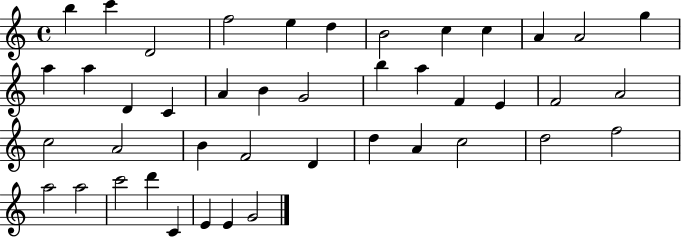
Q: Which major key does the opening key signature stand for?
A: C major